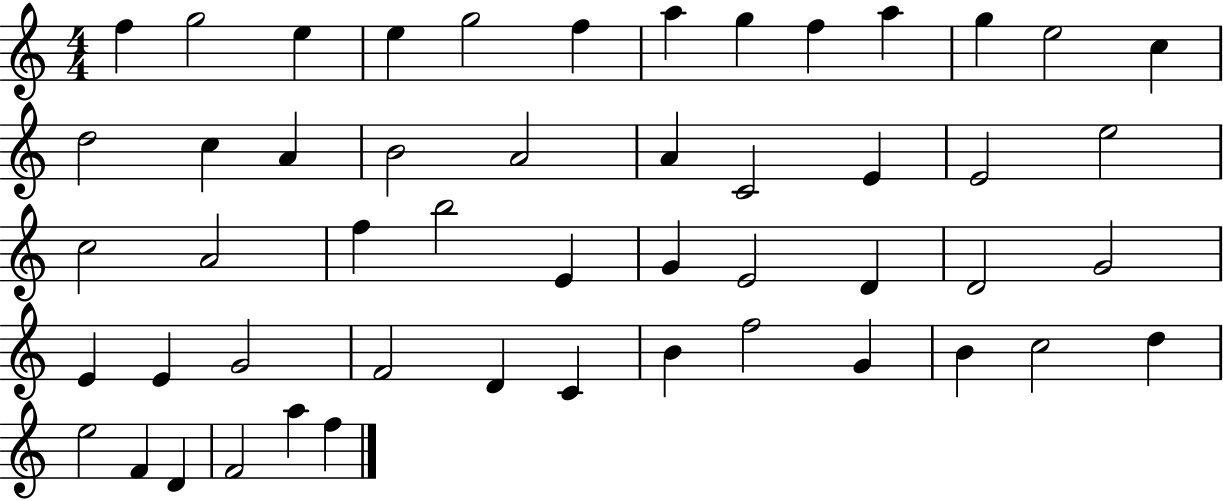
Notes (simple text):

F5/q G5/h E5/q E5/q G5/h F5/q A5/q G5/q F5/q A5/q G5/q E5/h C5/q D5/h C5/q A4/q B4/h A4/h A4/q C4/h E4/q E4/h E5/h C5/h A4/h F5/q B5/h E4/q G4/q E4/h D4/q D4/h G4/h E4/q E4/q G4/h F4/h D4/q C4/q B4/q F5/h G4/q B4/q C5/h D5/q E5/h F4/q D4/q F4/h A5/q F5/q